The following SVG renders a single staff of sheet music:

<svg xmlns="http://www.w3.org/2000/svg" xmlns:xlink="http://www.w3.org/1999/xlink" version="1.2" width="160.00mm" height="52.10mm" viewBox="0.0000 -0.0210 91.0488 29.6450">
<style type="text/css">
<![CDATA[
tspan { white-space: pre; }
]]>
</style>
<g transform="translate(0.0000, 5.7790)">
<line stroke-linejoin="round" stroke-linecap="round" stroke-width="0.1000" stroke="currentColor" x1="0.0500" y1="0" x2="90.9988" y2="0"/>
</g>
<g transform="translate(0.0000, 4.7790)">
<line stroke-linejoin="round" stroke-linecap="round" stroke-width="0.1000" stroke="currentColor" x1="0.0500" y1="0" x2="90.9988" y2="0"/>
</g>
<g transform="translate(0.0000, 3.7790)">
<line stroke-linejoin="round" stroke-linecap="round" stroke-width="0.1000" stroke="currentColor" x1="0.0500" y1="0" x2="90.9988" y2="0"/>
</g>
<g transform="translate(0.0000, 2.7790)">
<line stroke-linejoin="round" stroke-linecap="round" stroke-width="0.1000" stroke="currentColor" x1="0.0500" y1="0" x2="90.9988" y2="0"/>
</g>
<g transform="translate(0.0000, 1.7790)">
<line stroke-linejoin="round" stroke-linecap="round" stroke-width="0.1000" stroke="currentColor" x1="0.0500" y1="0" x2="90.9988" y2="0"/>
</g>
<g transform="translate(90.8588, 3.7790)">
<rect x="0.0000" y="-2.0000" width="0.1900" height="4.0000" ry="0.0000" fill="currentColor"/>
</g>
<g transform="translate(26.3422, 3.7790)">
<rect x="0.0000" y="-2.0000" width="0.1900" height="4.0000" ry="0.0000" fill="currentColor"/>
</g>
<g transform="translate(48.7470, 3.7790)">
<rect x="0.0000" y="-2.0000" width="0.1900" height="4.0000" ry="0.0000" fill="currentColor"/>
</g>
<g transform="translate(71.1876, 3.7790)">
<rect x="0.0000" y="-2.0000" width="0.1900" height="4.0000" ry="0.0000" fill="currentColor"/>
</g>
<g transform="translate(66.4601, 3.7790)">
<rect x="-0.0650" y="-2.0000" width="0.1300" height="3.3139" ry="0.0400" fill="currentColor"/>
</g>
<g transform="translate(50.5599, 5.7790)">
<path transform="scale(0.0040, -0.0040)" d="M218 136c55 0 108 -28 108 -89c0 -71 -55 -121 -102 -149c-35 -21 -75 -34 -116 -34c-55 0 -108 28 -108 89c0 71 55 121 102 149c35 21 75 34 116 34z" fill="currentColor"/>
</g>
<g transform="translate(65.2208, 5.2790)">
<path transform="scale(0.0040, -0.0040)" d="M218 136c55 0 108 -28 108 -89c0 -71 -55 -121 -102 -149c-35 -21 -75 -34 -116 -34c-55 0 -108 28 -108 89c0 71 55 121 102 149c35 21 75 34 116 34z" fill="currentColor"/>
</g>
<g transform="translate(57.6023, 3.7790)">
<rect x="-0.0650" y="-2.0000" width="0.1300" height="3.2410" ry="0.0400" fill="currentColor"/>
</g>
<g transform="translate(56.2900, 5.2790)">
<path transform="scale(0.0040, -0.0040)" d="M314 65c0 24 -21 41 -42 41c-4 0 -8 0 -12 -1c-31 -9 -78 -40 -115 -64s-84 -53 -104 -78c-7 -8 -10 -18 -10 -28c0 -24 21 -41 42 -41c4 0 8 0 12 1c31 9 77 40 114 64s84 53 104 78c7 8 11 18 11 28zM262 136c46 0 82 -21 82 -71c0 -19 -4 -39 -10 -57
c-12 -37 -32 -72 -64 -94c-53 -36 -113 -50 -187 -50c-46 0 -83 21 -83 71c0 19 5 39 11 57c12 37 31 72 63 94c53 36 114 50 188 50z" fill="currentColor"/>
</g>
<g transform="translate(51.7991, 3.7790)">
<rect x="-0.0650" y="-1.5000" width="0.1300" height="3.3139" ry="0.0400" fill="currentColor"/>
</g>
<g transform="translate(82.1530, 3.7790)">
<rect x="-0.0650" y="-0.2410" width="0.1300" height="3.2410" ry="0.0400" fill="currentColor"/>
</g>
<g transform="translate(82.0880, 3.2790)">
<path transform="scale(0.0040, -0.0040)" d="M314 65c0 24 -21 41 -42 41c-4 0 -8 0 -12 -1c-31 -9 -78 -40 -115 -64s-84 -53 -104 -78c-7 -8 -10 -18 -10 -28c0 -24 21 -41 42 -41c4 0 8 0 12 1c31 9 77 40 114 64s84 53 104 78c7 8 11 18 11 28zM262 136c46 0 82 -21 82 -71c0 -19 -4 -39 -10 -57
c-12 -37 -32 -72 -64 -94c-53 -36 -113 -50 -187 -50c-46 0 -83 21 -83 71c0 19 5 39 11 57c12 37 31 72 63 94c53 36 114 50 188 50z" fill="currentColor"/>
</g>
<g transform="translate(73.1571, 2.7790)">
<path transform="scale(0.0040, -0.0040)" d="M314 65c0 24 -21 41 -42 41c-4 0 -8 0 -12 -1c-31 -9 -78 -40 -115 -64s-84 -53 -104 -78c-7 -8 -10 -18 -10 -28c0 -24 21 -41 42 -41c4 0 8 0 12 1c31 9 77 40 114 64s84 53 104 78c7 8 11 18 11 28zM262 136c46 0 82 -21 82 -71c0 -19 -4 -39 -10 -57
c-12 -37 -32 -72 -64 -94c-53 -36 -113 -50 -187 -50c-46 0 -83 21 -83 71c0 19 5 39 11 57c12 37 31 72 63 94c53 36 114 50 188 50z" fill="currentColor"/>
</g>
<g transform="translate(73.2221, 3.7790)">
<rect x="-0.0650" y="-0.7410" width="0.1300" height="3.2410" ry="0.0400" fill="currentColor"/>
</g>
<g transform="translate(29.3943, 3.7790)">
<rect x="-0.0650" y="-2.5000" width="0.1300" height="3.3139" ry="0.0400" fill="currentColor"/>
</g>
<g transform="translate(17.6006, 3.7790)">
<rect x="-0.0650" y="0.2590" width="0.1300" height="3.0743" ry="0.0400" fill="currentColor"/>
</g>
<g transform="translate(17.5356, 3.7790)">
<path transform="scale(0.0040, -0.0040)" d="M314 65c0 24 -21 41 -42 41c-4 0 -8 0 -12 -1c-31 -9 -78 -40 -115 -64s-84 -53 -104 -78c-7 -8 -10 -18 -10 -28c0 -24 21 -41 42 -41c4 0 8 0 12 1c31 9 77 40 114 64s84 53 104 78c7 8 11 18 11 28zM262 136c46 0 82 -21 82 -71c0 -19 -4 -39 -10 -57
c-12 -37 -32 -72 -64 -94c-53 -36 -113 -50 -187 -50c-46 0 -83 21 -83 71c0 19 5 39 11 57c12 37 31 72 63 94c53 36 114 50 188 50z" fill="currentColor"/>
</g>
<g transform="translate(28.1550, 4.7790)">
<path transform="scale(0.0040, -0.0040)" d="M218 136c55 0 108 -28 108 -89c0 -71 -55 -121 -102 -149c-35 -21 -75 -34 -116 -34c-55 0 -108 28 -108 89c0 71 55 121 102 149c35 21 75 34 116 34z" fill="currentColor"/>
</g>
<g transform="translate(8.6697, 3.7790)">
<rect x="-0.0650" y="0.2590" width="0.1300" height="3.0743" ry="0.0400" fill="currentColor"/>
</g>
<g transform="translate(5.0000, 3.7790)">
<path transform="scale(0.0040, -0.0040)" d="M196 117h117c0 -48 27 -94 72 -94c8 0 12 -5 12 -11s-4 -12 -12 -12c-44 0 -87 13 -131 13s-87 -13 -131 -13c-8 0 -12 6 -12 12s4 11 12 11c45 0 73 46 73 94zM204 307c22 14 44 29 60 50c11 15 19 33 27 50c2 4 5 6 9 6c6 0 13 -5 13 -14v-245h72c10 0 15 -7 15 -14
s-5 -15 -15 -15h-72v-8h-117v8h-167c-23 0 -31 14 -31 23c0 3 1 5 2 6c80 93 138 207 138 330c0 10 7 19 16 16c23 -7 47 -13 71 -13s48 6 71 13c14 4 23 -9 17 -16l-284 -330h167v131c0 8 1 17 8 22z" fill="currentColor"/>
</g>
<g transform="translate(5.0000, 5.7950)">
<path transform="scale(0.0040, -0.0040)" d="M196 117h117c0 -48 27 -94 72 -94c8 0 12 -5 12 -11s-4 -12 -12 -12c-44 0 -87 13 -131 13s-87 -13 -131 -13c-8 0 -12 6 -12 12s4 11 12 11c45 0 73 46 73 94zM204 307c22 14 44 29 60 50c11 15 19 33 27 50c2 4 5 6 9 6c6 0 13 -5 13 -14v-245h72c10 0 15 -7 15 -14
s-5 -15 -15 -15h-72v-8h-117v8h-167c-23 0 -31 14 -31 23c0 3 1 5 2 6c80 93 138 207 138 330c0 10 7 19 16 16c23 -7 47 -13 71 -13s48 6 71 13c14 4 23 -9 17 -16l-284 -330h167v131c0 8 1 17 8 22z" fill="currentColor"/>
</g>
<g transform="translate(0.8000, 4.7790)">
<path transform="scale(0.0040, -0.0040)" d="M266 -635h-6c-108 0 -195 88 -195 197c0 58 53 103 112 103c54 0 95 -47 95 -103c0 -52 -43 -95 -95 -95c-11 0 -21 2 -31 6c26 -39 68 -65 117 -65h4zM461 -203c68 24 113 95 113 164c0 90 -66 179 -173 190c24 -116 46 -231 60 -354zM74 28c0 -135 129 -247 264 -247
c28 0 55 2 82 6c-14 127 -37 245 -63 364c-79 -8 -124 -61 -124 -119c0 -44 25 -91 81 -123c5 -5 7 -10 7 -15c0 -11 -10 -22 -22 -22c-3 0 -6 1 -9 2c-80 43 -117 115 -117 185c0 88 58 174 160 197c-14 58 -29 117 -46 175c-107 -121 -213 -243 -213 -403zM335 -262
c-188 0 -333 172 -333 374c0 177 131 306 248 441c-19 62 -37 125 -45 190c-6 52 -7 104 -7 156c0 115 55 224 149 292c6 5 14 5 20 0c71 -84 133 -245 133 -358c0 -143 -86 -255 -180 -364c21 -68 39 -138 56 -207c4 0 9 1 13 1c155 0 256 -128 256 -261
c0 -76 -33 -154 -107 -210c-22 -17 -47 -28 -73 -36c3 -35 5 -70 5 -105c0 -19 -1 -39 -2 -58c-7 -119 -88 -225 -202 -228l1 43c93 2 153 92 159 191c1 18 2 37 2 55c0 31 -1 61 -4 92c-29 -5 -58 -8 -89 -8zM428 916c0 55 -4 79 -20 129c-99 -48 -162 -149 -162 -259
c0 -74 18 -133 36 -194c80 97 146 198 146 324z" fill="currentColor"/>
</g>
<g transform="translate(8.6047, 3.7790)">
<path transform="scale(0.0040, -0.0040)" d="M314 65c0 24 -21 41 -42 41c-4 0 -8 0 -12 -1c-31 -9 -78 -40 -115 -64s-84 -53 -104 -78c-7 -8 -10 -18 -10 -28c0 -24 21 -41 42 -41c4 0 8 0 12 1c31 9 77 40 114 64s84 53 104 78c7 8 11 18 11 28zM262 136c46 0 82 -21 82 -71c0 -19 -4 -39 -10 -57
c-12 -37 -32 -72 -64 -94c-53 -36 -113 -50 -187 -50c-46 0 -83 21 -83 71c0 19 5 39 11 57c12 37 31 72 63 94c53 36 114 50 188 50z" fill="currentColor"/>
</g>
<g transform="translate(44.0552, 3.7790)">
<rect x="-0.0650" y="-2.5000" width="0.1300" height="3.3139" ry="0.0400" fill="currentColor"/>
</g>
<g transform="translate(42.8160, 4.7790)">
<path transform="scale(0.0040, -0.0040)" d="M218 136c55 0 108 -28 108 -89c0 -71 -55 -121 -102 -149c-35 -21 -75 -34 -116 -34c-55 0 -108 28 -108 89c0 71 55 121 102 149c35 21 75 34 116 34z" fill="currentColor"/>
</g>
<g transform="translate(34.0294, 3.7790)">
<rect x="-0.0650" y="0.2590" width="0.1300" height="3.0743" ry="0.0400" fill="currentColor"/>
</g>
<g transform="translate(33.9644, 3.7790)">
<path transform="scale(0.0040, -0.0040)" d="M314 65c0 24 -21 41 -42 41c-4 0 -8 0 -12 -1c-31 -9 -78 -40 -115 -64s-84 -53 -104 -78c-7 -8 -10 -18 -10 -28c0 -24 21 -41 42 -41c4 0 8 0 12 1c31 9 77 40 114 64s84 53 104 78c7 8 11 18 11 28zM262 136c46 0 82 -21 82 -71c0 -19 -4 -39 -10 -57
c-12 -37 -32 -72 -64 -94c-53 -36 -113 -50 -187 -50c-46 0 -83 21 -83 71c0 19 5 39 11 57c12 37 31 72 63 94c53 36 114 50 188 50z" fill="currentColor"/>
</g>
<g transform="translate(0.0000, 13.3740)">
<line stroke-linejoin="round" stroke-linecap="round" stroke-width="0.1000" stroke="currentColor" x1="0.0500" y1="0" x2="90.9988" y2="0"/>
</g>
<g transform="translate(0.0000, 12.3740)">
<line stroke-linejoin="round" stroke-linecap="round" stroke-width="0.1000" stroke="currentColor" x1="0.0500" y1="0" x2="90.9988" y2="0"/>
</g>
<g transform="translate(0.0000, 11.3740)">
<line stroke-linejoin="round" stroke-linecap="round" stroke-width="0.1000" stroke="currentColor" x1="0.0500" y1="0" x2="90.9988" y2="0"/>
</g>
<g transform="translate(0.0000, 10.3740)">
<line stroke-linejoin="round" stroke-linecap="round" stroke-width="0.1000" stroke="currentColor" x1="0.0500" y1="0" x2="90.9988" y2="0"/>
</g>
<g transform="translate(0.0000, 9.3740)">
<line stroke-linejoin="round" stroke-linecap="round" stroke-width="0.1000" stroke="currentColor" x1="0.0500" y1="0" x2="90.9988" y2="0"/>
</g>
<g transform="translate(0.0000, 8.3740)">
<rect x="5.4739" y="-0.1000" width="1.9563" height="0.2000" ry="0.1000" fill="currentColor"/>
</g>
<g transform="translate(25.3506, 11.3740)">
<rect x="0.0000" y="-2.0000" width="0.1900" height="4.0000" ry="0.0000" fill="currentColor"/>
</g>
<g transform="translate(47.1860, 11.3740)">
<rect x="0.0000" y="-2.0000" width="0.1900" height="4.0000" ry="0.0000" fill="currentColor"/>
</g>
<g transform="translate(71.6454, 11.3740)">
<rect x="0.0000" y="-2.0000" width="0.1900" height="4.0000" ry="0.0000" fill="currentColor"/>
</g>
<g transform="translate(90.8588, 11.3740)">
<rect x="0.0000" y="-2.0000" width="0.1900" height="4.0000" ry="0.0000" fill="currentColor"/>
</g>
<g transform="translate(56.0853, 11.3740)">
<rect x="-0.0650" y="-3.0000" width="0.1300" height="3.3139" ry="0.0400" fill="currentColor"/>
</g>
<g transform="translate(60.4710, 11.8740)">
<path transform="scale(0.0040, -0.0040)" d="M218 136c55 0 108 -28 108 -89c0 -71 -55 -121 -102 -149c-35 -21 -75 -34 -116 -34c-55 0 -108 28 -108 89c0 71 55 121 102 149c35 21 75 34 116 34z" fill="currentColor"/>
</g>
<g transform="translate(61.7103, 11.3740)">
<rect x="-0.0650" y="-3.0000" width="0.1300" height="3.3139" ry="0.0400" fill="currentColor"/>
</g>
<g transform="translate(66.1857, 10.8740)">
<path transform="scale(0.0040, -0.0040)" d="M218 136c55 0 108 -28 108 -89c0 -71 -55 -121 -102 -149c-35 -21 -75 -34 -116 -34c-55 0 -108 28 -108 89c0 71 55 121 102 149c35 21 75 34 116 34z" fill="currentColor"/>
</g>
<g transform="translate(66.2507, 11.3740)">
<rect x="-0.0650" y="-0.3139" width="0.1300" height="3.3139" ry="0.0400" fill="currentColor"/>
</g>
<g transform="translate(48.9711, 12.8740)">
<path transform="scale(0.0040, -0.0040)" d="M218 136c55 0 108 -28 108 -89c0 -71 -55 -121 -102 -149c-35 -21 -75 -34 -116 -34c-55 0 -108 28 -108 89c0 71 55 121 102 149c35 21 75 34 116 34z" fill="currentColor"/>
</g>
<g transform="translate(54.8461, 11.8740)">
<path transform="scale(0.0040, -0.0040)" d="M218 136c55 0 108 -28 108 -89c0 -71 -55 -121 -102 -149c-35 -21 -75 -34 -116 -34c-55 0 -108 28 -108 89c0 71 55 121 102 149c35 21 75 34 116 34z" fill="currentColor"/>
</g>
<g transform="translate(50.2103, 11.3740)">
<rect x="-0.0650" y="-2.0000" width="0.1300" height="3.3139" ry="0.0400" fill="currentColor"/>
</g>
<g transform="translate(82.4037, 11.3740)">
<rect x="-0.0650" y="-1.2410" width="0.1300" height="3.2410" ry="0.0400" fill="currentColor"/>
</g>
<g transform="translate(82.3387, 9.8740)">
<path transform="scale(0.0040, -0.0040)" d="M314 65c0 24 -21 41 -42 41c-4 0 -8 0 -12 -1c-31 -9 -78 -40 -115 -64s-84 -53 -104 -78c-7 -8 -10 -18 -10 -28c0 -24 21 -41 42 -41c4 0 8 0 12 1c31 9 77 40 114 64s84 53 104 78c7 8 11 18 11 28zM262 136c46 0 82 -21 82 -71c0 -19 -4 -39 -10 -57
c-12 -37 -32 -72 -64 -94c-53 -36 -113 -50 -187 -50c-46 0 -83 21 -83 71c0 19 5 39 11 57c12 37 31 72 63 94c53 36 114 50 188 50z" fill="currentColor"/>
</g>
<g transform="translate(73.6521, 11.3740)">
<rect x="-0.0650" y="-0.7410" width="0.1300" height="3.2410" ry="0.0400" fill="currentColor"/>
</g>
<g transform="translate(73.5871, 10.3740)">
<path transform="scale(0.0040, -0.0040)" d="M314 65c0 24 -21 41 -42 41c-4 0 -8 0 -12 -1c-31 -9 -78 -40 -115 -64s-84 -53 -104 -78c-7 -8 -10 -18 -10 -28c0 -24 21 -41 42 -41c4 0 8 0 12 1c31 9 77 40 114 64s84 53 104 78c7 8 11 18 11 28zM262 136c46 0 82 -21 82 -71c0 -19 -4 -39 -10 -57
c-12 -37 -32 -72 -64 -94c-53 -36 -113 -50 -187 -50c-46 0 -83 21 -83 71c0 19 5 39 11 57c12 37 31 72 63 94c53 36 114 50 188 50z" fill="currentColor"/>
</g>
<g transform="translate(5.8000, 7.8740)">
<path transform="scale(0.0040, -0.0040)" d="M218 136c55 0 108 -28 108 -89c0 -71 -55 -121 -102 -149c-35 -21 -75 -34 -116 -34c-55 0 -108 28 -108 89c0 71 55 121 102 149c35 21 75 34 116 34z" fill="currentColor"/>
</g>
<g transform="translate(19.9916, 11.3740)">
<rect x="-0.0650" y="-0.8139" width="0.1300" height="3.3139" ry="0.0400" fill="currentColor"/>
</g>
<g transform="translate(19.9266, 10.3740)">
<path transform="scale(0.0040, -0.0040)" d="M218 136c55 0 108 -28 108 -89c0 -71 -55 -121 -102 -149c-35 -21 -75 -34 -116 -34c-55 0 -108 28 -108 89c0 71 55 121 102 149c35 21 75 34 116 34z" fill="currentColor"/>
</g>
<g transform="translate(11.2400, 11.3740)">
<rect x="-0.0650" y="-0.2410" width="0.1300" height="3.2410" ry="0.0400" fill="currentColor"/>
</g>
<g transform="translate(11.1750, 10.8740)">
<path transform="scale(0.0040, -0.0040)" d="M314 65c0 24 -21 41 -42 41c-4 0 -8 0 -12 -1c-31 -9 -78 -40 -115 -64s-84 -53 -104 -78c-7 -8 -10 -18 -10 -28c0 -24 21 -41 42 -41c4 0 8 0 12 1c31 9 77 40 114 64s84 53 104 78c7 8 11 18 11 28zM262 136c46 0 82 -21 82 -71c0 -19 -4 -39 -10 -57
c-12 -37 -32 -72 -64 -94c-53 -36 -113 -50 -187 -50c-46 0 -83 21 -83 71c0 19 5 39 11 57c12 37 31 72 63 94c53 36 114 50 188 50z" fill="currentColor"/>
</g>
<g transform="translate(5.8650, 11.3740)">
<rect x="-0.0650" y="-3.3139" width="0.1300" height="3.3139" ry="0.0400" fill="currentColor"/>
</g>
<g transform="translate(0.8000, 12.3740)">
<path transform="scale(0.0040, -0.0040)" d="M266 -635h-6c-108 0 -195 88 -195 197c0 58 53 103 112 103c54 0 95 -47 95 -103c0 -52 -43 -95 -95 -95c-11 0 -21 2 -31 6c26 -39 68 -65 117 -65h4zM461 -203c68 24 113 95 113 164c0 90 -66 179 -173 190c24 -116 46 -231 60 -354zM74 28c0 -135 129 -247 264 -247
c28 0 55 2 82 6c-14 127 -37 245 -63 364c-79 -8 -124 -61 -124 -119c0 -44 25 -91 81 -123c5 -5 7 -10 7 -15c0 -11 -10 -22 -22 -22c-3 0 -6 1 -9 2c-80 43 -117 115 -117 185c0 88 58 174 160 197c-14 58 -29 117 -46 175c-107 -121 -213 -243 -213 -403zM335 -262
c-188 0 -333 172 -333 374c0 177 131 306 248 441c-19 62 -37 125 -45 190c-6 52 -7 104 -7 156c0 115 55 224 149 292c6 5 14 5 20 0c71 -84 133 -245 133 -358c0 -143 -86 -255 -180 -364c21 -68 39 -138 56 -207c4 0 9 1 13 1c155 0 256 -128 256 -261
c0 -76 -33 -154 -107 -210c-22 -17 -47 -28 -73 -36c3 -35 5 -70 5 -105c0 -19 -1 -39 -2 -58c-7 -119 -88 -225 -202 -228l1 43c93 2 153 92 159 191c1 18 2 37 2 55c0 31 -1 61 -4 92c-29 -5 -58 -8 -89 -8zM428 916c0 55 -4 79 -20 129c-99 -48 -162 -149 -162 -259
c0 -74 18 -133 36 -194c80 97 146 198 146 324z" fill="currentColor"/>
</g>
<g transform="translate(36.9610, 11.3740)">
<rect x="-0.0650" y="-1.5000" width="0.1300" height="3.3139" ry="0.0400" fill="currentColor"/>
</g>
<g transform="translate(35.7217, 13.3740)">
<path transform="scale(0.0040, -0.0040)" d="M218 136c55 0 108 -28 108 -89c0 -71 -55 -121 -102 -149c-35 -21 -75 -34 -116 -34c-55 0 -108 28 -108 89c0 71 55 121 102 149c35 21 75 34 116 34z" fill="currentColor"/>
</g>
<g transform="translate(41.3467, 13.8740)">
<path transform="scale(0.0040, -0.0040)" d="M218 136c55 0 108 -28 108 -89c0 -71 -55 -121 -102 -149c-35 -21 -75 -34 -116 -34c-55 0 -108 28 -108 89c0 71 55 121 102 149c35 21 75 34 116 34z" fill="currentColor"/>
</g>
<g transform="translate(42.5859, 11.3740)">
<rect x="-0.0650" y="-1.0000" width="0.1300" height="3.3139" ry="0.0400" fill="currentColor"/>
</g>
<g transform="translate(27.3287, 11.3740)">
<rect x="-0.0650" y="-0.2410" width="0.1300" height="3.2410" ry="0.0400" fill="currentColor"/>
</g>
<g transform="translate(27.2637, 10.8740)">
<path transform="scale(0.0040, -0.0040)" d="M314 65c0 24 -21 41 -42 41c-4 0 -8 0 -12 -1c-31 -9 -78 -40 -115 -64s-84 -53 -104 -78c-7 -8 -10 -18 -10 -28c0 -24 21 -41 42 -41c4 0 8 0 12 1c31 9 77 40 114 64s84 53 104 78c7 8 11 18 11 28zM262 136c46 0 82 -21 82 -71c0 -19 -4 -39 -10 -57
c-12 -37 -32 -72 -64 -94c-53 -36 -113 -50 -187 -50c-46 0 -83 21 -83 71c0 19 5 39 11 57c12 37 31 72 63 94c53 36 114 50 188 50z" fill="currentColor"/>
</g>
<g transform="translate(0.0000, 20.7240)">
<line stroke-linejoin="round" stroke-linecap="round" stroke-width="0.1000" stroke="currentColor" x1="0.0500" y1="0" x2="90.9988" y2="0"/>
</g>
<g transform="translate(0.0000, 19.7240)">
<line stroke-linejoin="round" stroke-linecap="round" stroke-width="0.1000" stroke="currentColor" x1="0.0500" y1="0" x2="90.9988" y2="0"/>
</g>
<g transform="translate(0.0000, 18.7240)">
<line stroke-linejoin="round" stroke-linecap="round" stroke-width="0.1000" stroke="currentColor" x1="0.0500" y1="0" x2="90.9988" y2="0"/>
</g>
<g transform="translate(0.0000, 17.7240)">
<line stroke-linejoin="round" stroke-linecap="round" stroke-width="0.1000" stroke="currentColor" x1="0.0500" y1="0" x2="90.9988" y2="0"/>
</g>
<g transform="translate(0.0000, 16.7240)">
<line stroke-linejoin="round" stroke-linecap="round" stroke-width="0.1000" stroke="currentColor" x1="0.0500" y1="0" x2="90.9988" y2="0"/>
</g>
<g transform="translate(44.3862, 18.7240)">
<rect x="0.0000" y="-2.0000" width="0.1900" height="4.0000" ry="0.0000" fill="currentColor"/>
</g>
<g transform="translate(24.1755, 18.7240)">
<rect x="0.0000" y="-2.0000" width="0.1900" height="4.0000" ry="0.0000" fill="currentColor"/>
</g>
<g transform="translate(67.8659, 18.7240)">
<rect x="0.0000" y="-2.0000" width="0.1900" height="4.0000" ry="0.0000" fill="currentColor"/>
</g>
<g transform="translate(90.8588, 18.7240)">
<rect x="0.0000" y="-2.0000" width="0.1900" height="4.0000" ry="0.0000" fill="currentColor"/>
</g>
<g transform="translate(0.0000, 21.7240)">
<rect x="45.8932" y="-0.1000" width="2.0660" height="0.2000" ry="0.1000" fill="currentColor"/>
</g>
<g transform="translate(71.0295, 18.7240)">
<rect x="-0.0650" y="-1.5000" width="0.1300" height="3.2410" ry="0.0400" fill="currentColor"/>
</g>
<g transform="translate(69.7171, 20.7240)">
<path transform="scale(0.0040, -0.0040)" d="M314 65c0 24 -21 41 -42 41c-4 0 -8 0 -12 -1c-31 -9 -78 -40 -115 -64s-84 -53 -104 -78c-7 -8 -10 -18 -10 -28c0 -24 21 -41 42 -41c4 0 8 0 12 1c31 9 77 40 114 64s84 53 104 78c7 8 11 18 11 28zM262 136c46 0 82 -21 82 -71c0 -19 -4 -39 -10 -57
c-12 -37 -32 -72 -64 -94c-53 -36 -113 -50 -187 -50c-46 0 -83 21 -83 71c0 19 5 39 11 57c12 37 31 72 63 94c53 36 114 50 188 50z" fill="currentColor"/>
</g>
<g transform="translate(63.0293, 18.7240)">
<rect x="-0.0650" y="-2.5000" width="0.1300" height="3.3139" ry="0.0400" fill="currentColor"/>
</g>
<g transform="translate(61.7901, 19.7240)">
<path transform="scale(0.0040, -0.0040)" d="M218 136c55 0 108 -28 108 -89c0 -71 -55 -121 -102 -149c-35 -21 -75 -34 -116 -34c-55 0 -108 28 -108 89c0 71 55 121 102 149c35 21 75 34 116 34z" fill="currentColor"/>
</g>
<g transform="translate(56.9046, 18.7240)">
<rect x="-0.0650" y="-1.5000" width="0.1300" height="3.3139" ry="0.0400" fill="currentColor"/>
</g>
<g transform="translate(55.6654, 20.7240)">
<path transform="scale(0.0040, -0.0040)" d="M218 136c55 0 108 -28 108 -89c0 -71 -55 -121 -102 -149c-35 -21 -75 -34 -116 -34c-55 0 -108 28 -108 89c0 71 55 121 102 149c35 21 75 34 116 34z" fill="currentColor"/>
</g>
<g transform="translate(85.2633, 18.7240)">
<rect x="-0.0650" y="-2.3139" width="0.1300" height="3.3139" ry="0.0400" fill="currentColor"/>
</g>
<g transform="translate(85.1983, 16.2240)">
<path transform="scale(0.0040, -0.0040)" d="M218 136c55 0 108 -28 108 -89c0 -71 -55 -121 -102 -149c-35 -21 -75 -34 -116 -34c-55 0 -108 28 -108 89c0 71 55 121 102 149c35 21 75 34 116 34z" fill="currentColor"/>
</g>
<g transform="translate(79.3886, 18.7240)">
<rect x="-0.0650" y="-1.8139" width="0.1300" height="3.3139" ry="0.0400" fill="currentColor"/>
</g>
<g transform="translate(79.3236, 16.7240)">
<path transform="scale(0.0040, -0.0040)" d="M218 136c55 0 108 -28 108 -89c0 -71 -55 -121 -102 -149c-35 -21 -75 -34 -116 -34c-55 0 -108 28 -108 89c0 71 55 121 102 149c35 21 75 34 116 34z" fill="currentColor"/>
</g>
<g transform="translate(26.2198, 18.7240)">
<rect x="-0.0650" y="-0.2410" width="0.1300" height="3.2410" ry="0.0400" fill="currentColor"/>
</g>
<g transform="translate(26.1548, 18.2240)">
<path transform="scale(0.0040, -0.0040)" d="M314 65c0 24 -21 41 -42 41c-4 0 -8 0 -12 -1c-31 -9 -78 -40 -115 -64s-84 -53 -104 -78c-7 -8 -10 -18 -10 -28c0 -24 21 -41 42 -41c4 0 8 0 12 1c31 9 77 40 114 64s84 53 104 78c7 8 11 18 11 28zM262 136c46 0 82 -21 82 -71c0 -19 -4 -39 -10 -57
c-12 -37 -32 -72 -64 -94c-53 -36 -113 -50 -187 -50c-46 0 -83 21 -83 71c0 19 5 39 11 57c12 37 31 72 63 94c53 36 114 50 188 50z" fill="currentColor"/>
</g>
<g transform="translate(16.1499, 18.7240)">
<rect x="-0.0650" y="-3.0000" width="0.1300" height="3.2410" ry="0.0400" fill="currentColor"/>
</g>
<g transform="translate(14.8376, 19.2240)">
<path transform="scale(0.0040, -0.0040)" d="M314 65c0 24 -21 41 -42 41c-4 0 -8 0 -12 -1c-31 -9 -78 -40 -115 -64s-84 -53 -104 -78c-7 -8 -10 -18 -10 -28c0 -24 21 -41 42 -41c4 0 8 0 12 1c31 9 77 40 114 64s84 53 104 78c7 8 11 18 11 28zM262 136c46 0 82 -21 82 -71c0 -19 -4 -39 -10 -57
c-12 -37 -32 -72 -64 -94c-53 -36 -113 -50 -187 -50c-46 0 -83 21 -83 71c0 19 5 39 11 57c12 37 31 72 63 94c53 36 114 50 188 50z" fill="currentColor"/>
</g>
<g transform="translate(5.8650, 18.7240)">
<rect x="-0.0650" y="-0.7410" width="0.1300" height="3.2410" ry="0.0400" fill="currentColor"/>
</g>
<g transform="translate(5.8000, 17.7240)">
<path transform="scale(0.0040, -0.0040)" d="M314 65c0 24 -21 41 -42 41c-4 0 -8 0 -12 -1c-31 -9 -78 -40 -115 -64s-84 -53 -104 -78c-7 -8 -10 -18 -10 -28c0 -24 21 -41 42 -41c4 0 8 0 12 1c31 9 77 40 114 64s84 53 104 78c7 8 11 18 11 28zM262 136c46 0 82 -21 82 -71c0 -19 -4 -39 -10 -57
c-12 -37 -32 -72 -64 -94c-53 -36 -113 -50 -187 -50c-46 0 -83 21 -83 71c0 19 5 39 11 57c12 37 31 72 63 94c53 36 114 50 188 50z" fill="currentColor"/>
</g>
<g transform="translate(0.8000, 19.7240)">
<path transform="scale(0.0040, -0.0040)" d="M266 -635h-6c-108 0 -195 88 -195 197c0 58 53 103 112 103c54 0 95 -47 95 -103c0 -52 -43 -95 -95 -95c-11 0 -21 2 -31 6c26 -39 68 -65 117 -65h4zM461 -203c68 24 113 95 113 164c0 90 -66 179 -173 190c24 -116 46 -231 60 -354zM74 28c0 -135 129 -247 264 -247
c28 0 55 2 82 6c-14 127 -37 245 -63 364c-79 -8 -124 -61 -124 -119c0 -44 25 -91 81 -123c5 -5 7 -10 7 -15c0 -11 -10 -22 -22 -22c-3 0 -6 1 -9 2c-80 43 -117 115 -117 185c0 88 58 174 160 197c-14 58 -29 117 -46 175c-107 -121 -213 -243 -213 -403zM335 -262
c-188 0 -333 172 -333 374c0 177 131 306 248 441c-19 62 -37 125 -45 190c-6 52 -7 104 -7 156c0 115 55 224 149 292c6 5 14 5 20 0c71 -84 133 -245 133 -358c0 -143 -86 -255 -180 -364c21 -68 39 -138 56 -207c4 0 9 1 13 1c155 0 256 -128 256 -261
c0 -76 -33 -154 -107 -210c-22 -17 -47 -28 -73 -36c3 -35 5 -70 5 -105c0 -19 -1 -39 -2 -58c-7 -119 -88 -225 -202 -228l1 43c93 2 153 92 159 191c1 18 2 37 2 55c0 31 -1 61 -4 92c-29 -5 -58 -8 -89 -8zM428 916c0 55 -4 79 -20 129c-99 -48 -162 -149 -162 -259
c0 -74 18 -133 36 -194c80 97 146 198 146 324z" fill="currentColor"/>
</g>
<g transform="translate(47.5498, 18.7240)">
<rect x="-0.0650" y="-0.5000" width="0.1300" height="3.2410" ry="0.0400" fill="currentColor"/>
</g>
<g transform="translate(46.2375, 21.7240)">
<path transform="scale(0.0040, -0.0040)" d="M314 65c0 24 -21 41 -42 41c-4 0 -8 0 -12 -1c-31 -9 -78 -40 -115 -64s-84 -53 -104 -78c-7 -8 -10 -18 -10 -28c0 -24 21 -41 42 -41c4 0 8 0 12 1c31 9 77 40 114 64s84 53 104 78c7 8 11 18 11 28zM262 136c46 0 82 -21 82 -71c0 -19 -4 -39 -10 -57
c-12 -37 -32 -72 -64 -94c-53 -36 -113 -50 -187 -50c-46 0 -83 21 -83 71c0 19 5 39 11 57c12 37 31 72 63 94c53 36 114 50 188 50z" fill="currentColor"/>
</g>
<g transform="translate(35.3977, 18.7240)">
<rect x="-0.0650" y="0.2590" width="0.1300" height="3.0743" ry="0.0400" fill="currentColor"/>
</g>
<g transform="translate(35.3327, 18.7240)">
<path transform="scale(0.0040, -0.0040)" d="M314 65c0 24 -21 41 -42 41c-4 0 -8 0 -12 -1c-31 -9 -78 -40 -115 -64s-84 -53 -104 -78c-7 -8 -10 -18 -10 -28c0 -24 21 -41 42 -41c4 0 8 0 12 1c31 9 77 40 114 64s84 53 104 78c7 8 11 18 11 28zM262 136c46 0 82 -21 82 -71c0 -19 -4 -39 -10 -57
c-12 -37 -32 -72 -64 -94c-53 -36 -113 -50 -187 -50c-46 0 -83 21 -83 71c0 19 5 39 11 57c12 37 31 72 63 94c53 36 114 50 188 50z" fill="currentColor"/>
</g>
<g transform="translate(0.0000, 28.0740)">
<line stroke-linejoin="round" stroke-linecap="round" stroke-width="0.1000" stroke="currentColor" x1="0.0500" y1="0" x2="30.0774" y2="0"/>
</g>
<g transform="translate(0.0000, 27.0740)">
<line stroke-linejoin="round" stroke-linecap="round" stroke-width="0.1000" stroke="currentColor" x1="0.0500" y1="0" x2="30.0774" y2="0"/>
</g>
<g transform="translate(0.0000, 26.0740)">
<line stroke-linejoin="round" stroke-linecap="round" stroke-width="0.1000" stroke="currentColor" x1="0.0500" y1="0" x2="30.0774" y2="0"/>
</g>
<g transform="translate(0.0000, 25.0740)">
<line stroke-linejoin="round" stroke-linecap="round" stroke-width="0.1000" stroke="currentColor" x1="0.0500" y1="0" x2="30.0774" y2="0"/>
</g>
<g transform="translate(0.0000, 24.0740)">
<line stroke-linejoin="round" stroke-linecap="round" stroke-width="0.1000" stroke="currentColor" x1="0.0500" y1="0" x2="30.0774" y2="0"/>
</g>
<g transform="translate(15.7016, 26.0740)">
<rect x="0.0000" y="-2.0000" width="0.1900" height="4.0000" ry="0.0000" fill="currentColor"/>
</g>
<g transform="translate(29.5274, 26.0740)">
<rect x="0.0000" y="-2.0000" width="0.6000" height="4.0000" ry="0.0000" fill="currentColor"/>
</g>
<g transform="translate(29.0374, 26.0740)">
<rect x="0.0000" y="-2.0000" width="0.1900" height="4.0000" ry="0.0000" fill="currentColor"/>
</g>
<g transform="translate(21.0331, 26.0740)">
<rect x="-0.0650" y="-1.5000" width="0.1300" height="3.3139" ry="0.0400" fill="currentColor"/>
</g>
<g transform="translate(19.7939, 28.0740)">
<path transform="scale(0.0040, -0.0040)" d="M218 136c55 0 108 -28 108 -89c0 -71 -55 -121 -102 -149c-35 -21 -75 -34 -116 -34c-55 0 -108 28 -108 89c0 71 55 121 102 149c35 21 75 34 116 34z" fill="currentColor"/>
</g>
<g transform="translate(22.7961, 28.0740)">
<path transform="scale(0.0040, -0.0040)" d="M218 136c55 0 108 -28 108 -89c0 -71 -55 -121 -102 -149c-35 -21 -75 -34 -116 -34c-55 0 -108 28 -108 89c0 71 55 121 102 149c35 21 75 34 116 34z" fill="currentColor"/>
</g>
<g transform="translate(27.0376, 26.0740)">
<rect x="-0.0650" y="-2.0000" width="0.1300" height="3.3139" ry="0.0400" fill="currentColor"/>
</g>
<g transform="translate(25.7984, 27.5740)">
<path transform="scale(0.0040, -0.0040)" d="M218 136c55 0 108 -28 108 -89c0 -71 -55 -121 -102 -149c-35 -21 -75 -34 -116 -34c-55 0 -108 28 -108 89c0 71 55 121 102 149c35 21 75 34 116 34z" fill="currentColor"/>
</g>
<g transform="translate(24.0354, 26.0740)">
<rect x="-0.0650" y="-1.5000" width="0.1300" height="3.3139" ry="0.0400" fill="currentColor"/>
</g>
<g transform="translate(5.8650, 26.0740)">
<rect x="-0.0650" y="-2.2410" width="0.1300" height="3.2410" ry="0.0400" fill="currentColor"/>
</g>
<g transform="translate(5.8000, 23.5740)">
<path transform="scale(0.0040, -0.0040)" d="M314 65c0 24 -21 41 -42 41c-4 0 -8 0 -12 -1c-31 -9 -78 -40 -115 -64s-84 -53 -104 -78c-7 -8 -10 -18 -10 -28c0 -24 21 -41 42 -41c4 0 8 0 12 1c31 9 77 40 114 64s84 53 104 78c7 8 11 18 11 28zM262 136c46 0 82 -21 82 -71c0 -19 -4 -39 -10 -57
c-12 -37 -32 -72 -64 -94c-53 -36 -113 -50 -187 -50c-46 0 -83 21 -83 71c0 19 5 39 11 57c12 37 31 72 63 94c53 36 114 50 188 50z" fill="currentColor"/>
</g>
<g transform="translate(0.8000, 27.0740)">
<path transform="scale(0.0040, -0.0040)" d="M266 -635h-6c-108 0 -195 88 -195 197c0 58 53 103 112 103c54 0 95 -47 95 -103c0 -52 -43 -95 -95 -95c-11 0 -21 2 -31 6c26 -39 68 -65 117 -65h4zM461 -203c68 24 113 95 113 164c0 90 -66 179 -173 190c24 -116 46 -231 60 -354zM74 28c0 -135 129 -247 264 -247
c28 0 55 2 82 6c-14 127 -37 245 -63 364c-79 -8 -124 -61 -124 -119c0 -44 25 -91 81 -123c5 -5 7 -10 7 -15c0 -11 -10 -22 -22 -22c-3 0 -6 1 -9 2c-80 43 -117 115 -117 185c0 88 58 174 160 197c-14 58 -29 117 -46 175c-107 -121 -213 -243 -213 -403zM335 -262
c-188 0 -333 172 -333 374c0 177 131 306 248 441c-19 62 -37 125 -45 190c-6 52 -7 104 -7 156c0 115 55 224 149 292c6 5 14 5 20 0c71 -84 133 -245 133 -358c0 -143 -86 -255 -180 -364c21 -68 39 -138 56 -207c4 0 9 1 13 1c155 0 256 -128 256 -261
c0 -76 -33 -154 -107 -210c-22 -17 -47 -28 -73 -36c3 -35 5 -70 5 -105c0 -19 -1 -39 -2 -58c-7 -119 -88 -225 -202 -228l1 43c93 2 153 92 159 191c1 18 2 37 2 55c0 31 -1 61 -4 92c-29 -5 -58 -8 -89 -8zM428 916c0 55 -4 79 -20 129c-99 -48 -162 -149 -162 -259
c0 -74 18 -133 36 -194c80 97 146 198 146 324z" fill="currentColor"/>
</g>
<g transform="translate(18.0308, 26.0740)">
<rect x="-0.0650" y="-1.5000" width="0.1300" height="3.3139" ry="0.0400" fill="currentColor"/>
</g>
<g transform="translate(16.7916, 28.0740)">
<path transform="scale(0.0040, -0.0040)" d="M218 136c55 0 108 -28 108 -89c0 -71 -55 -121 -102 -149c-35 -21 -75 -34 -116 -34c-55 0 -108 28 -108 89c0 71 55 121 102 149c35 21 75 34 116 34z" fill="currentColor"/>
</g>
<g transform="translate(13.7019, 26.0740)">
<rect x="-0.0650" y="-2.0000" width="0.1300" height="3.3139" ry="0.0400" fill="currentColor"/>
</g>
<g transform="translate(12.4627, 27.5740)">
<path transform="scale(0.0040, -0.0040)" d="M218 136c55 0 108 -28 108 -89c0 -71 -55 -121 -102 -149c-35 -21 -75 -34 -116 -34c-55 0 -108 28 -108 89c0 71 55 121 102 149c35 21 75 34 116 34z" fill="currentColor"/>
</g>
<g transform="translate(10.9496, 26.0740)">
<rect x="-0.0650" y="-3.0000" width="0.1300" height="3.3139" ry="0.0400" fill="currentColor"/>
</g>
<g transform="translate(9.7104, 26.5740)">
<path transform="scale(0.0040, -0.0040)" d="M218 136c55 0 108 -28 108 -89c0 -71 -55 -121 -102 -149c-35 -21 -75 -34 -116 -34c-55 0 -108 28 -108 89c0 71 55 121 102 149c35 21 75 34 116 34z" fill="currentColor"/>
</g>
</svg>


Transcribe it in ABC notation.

X:1
T:
M:4/4
L:1/8
K:C
B4 B4 | G2 B4 G2 | E2 F4 F2 | d4 c4 |
b2 c4 d2 | c4 E2 D2 | F2 A2 A2 c2 | d4 e4 |
d4 A4 | c4 B4 | C4 E2 G2 | E4 f2 g2 |
g4 A2 F2 | E2 E2 E2 F2 |]